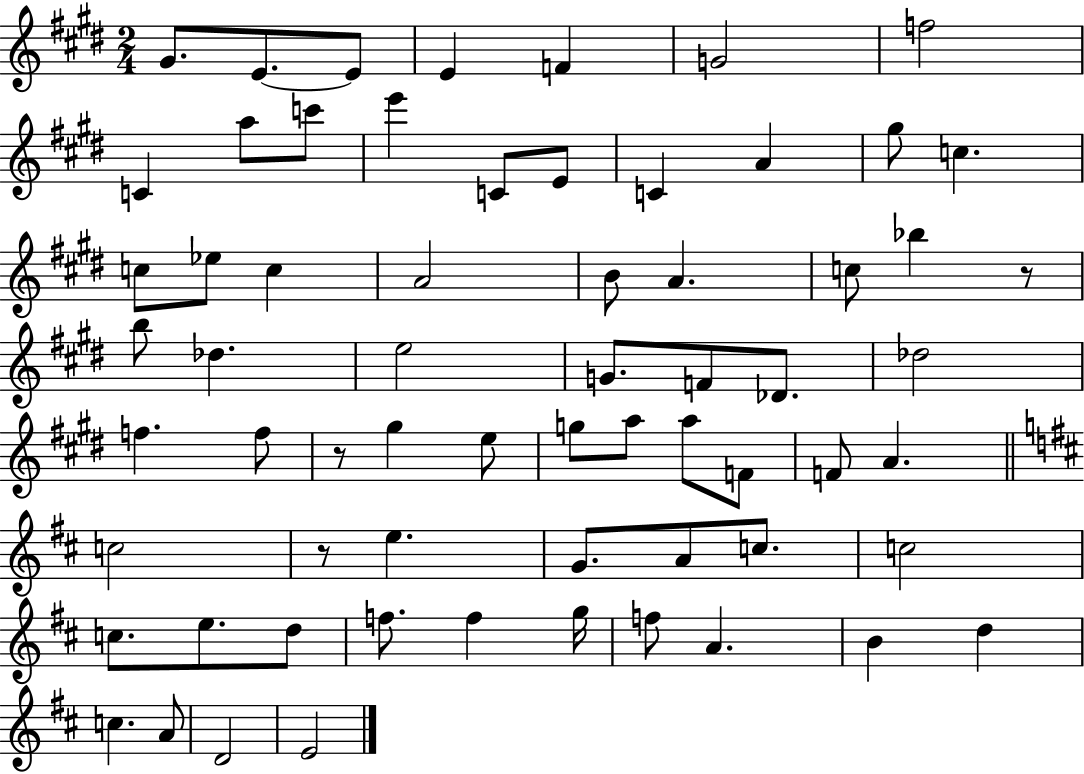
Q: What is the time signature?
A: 2/4